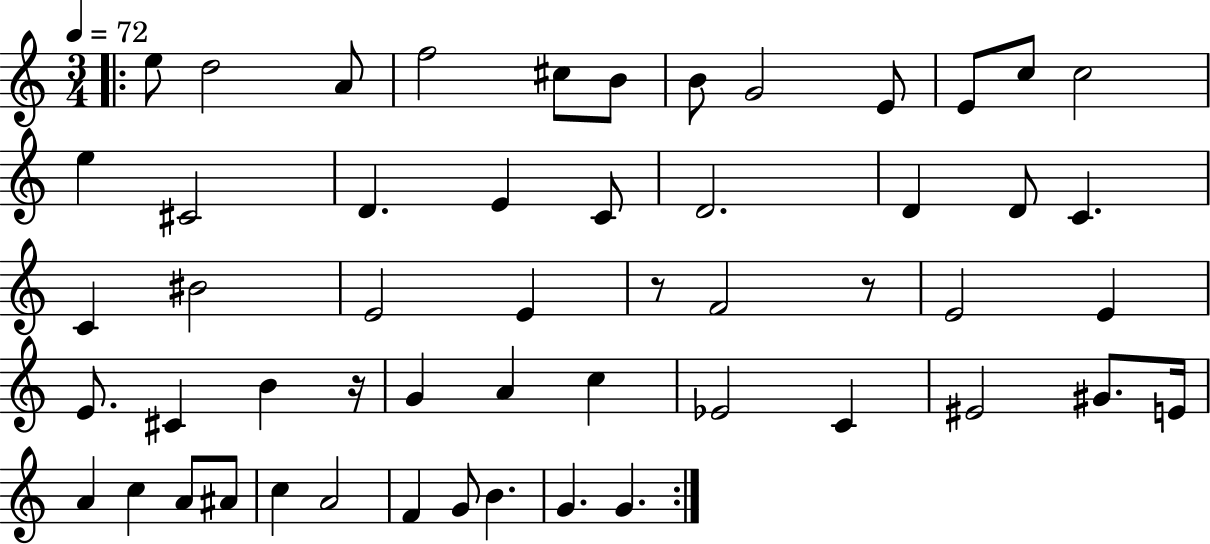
E5/e D5/h A4/e F5/h C#5/e B4/e B4/e G4/h E4/e E4/e C5/e C5/h E5/q C#4/h D4/q. E4/q C4/e D4/h. D4/q D4/e C4/q. C4/q B#4/h E4/h E4/q R/e F4/h R/e E4/h E4/q E4/e. C#4/q B4/q R/s G4/q A4/q C5/q Eb4/h C4/q E#4/h G#4/e. E4/s A4/q C5/q A4/e A#4/e C5/q A4/h F4/q G4/e B4/q. G4/q. G4/q.